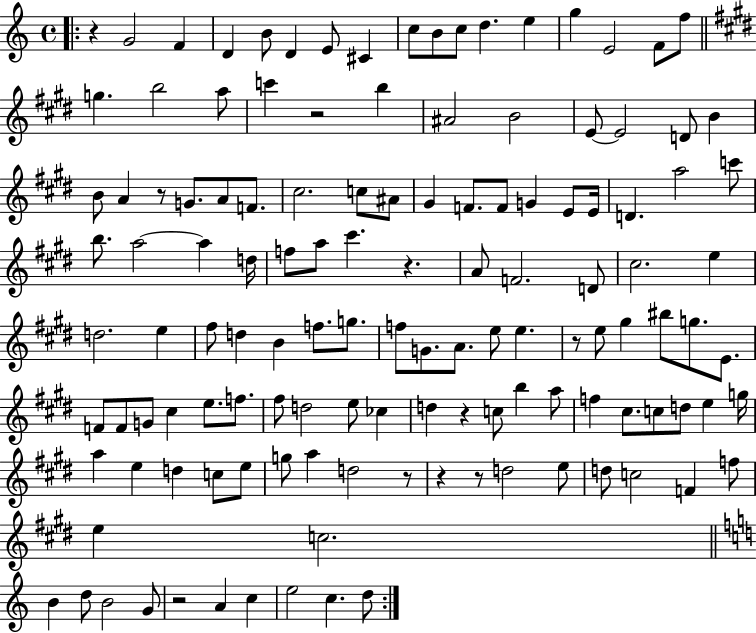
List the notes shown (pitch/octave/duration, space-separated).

R/q G4/h F4/q D4/q B4/e D4/q E4/e C#4/q C5/e B4/e C5/e D5/q. E5/q G5/q E4/h F4/e F5/e G5/q. B5/h A5/e C6/q R/h B5/q A#4/h B4/h E4/e E4/h D4/e B4/q B4/e A4/q R/e G4/e. A4/e F4/e. C#5/h. C5/e A#4/e G#4/q F4/e. F4/e G4/q E4/e E4/s D4/q. A5/h C6/e B5/e. A5/h A5/q D5/s F5/e A5/e C#6/q. R/q. A4/e F4/h. D4/e C#5/h. E5/q D5/h. E5/q F#5/e D5/q B4/q F5/e. G5/e. F5/e G4/e. A4/e. E5/e E5/q. R/e E5/e G#5/q B#5/e G5/e. E4/e. F4/e F4/e G4/e C#5/q E5/e. F5/e. F#5/e D5/h E5/e Cb5/q D5/q R/q C5/e B5/q A5/e F5/q C#5/e. C5/e D5/e E5/q G5/s A5/q E5/q D5/q C5/e E5/e G5/e A5/q D5/h R/e R/q R/e D5/h E5/e D5/e C5/h F4/q F5/e E5/q C5/h. B4/q D5/e B4/h G4/e R/h A4/q C5/q E5/h C5/q. D5/e